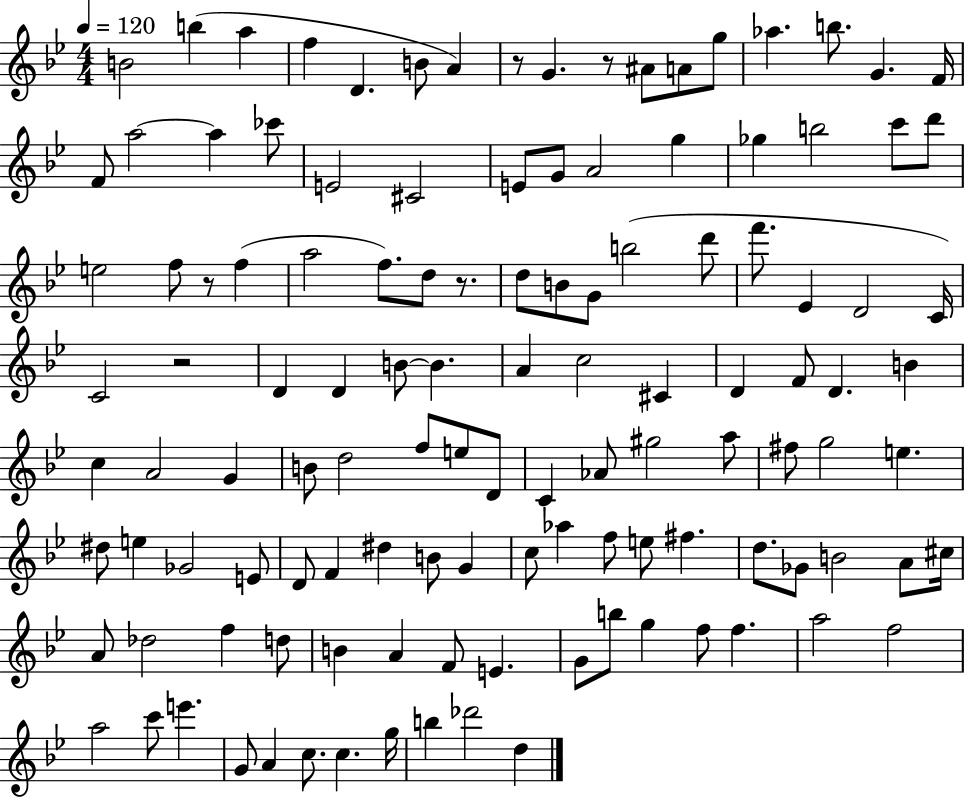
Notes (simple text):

B4/h B5/q A5/q F5/q D4/q. B4/e A4/q R/e G4/q. R/e A#4/e A4/e G5/e Ab5/q. B5/e. G4/q. F4/s F4/e A5/h A5/q Cb6/e E4/h C#4/h E4/e G4/e A4/h G5/q Gb5/q B5/h C6/e D6/e E5/h F5/e R/e F5/q A5/h F5/e. D5/e R/e. D5/e B4/e G4/e B5/h D6/e F6/e. Eb4/q D4/h C4/s C4/h R/h D4/q D4/q B4/e B4/q. A4/q C5/h C#4/q D4/q F4/e D4/q. B4/q C5/q A4/h G4/q B4/e D5/h F5/e E5/e D4/e C4/q Ab4/e G#5/h A5/e F#5/e G5/h E5/q. D#5/e E5/q Gb4/h E4/e D4/e F4/q D#5/q B4/e G4/q C5/e Ab5/q F5/e E5/e F#5/q. D5/e. Gb4/e B4/h A4/e C#5/s A4/e Db5/h F5/q D5/e B4/q A4/q F4/e E4/q. G4/e B5/e G5/q F5/e F5/q. A5/h F5/h A5/h C6/e E6/q. G4/e A4/q C5/e. C5/q. G5/s B5/q Db6/h D5/q